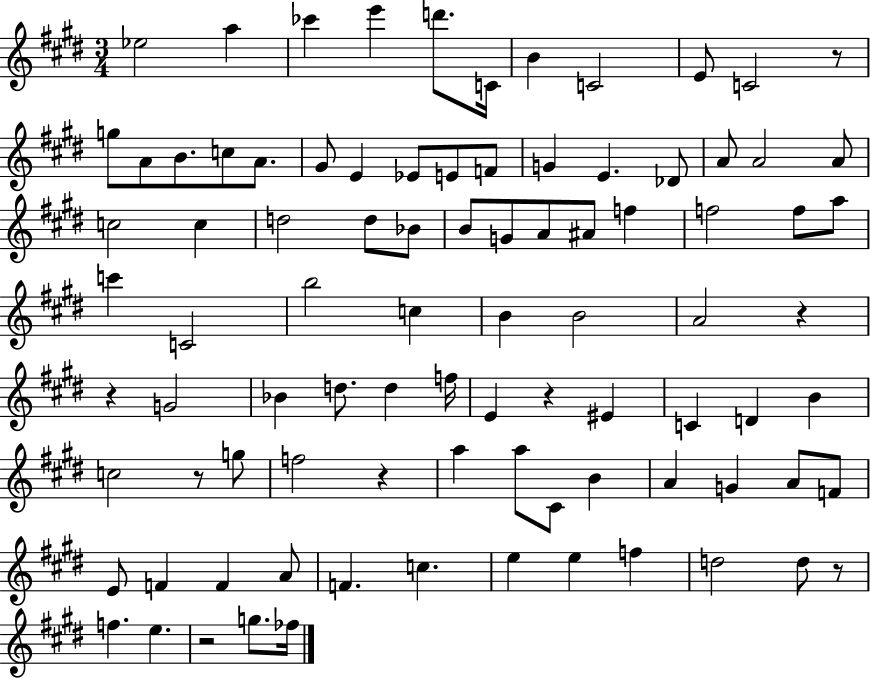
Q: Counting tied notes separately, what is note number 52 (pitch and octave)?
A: E4